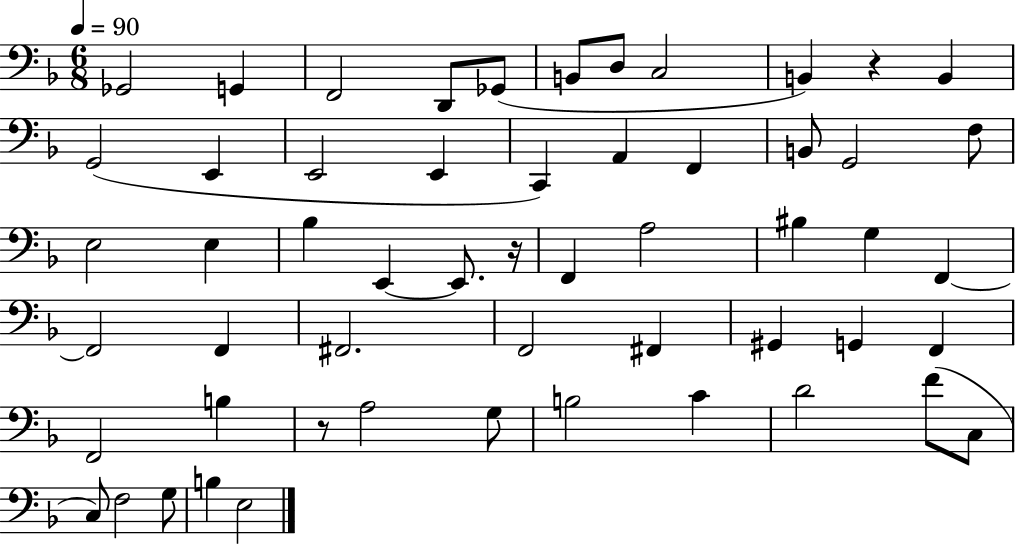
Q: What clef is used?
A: bass